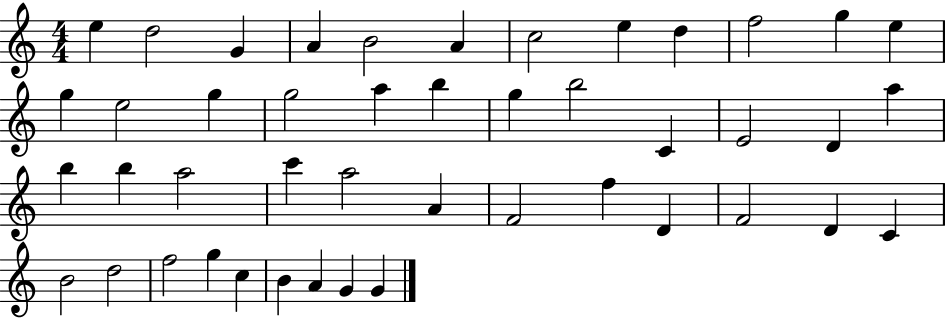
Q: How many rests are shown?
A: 0